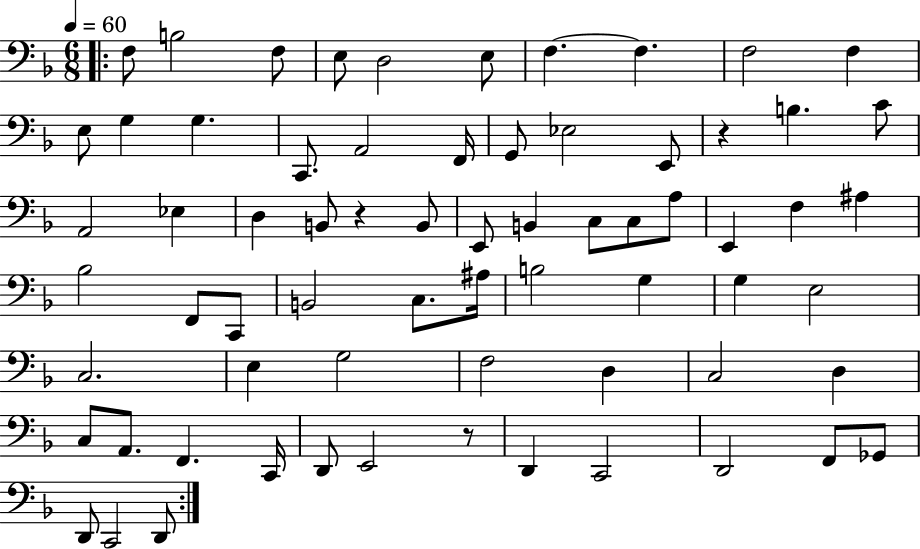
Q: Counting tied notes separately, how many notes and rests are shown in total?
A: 68